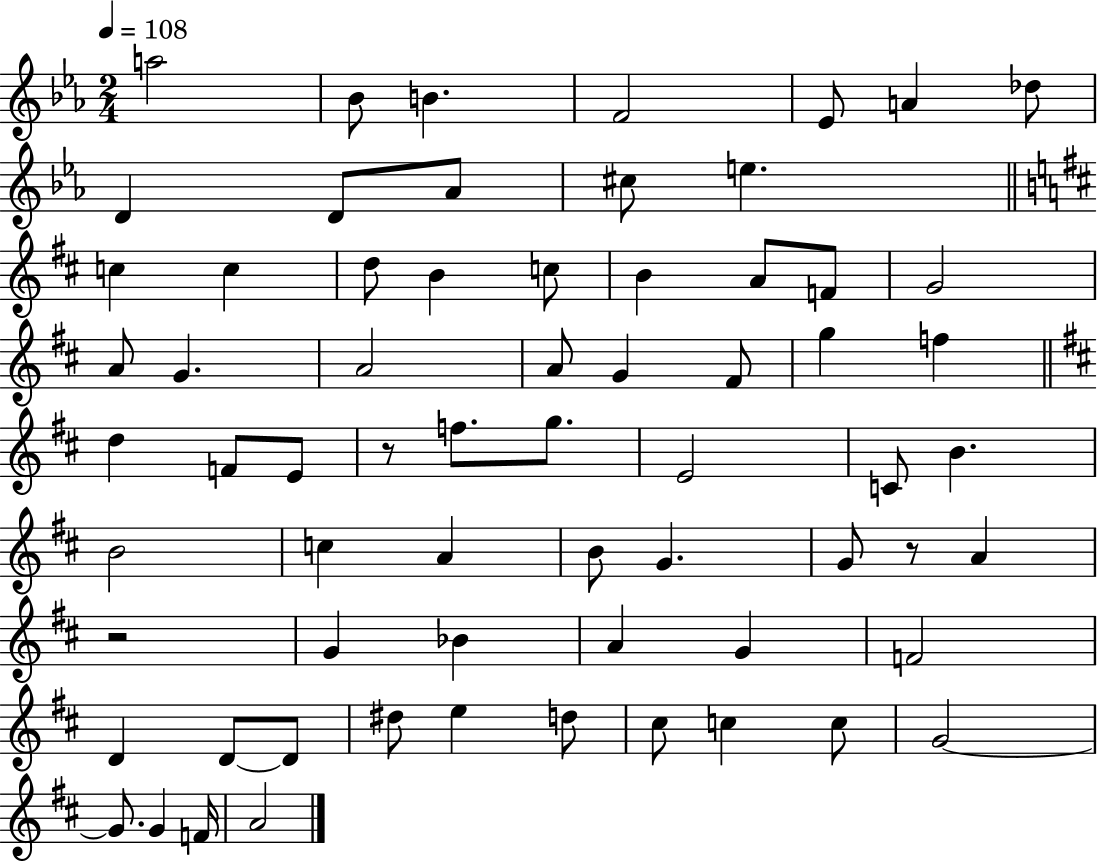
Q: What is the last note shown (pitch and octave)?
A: A4